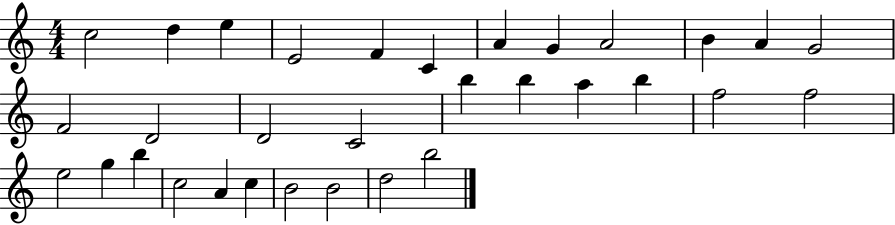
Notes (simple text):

C5/h D5/q E5/q E4/h F4/q C4/q A4/q G4/q A4/h B4/q A4/q G4/h F4/h D4/h D4/h C4/h B5/q B5/q A5/q B5/q F5/h F5/h E5/h G5/q B5/q C5/h A4/q C5/q B4/h B4/h D5/h B5/h